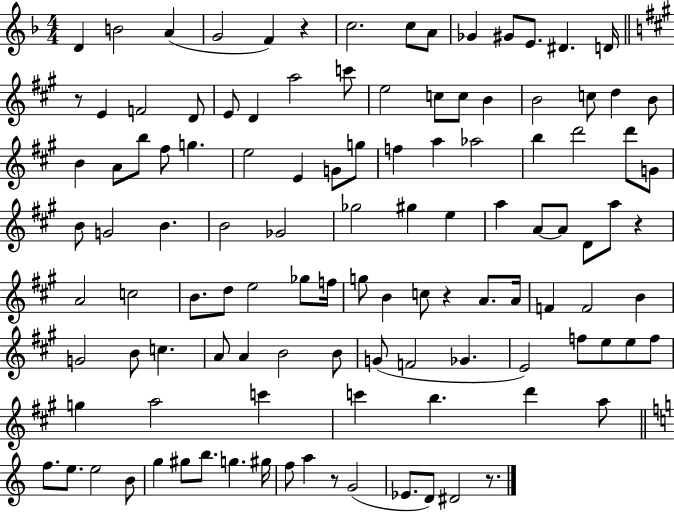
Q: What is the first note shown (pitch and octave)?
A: D4